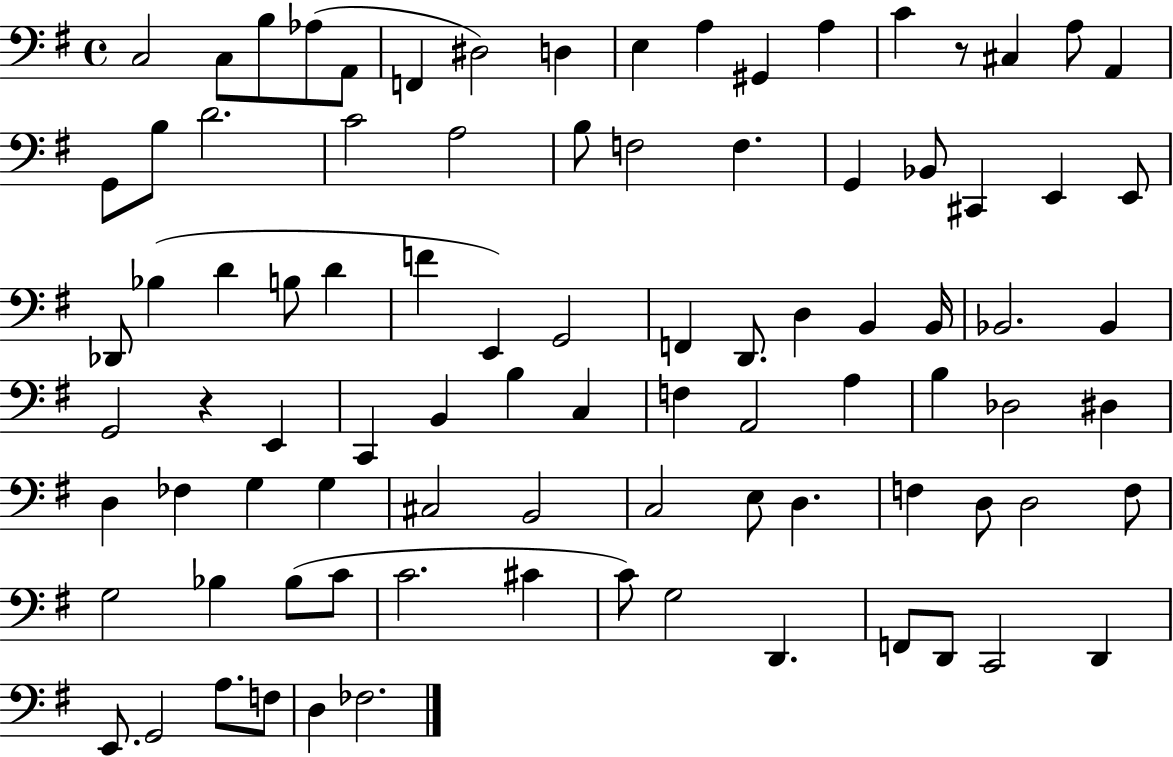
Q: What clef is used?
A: bass